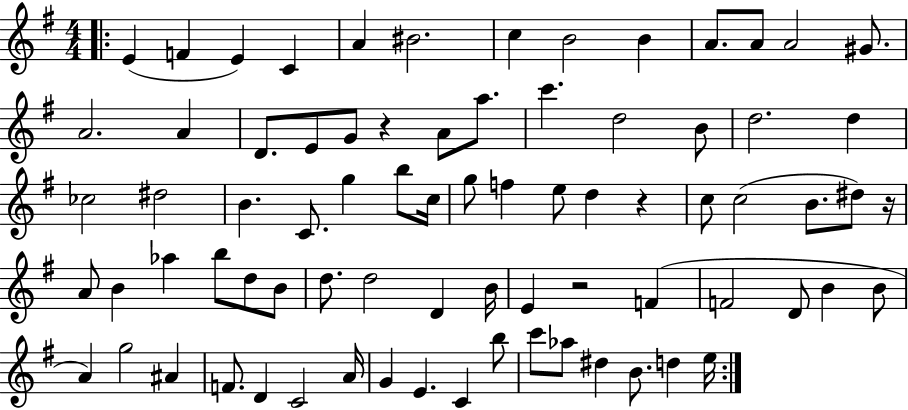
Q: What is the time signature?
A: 4/4